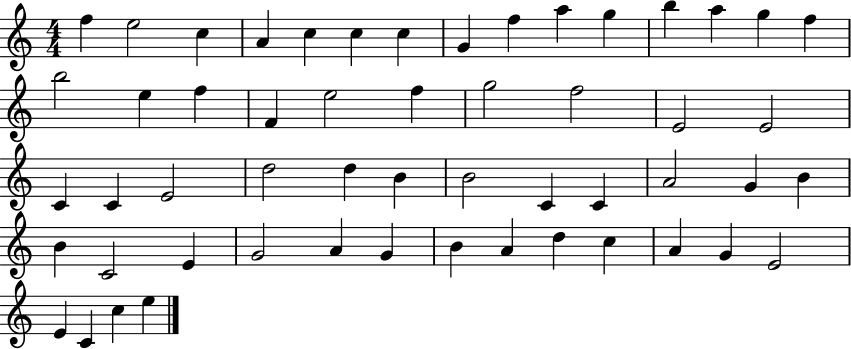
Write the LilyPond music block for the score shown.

{
  \clef treble
  \numericTimeSignature
  \time 4/4
  \key c \major
  f''4 e''2 c''4 | a'4 c''4 c''4 c''4 | g'4 f''4 a''4 g''4 | b''4 a''4 g''4 f''4 | \break b''2 e''4 f''4 | f'4 e''2 f''4 | g''2 f''2 | e'2 e'2 | \break c'4 c'4 e'2 | d''2 d''4 b'4 | b'2 c'4 c'4 | a'2 g'4 b'4 | \break b'4 c'2 e'4 | g'2 a'4 g'4 | b'4 a'4 d''4 c''4 | a'4 g'4 e'2 | \break e'4 c'4 c''4 e''4 | \bar "|."
}